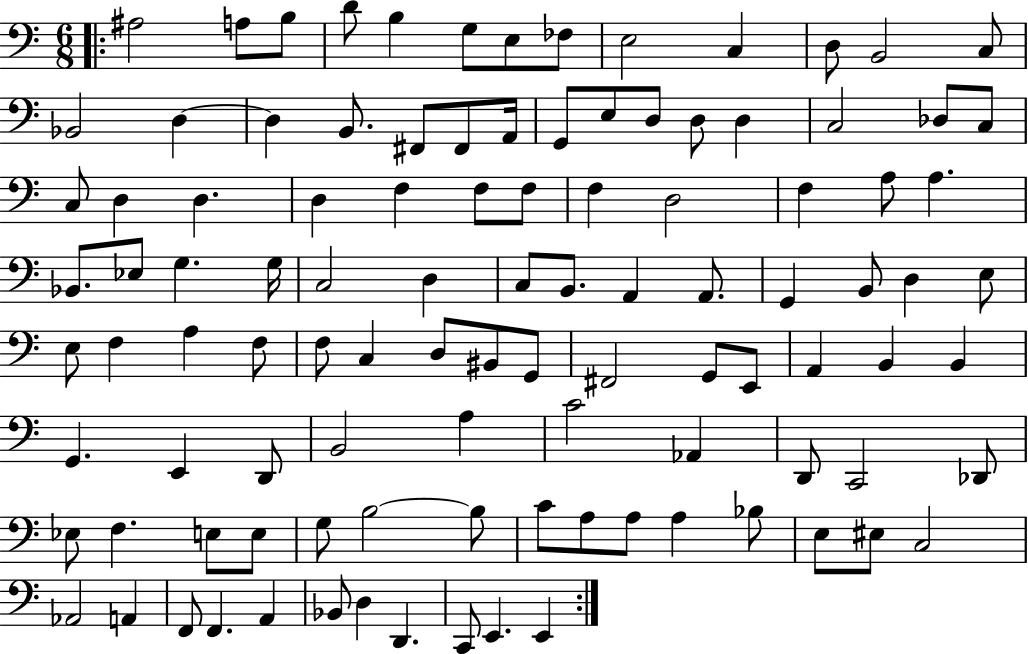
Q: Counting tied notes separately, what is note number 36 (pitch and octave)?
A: F3